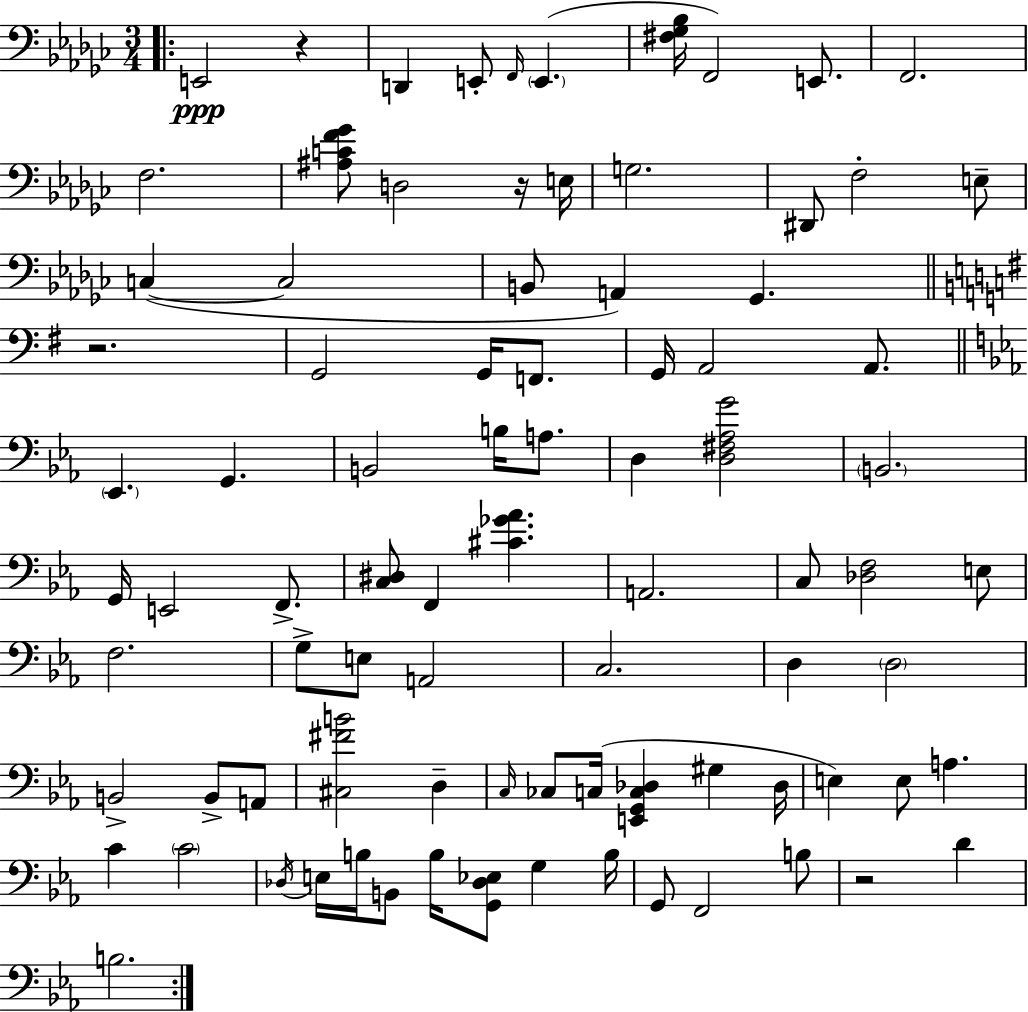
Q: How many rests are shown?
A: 4